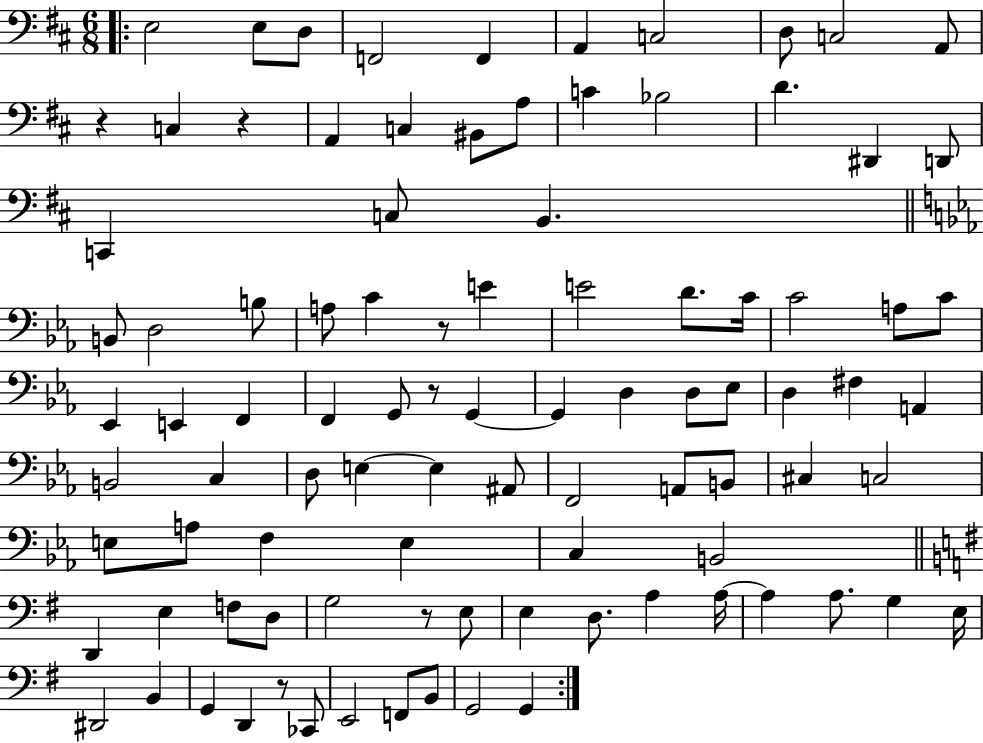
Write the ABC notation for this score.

X:1
T:
M:6/8
L:1/8
K:D clef=bass
|: E,4 E, D, | =F,,4 =F,,2 | A,,2 =C,4 | D, =C,4 A,, |
z2 =C,2 z2 | A,,2 =C,2 ^B,, A, | =C2 _B,4 | D3 ^D,,2 =D,, |
=C,,2 =C, B,,3 ||
K:Eb clef=bass
=B,, D,4 =B, | =A, C2 z =E2 | =E4 D3/2 C/2 | C4 =A, C |
E,,2 =E,,2 F,,2 | F,,2 G,, z G,,2- | G,,2 D,2 D, E, | D,2 ^F,2 =A,,2 |
=B,,4 C,2 | D, =E,2- =E,2 ^A,, | F,,4 =A,, =B,, | ^C,2 =C,4 |
=E, =A, F,2 =E,2 | C,2 =B,,4 ||
K:G clef=bass
D,,2 E,2 =F, D, | G,4 z E, | E,2 D,3/2 A,2 A,/2- | A,2 A,3/2 G,2 E,/2 |
^D,,4 B,,2 | G,,2 D,,2 z _C,, | E,,4 =F,, B,, | G,,4 G,,2 :|